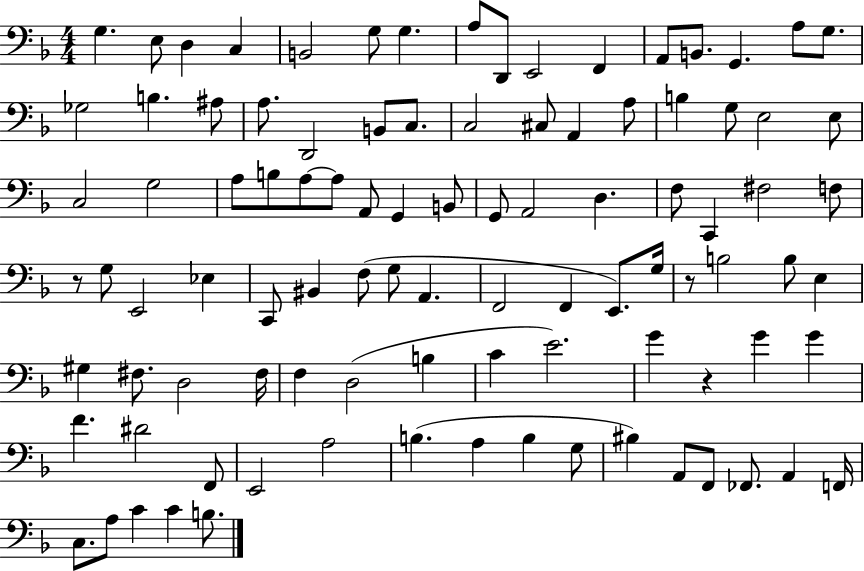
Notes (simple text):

G3/q. E3/e D3/q C3/q B2/h G3/e G3/q. A3/e D2/e E2/h F2/q A2/e B2/e. G2/q. A3/e G3/e. Gb3/h B3/q. A#3/e A3/e. D2/h B2/e C3/e. C3/h C#3/e A2/q A3/e B3/q G3/e E3/h E3/e C3/h G3/h A3/e B3/e A3/e A3/e A2/e G2/q B2/e G2/e A2/h D3/q. F3/e C2/q F#3/h F3/e R/e G3/e E2/h Eb3/q C2/e B#2/q F3/e G3/e A2/q. F2/h F2/q E2/e. G3/s R/e B3/h B3/e E3/q G#3/q F#3/e. D3/h F#3/s F3/q D3/h B3/q C4/q E4/h. G4/q R/q G4/q G4/q F4/q. D#4/h F2/e E2/h A3/h B3/q. A3/q B3/q G3/e B#3/q A2/e F2/e Fb2/e. A2/q F2/s C3/e. A3/e C4/q C4/q B3/e.